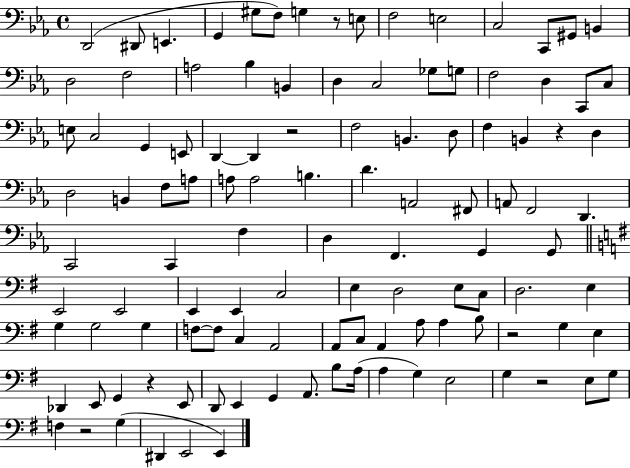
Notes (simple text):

D2/h D#2/e E2/q. G2/q G#3/e F3/e G3/q R/e E3/e F3/h E3/h C3/h C2/e G#2/e B2/q D3/h F3/h A3/h Bb3/q B2/q D3/q C3/h Gb3/e G3/e F3/h D3/q C2/e C3/e E3/e C3/h G2/q E2/e D2/q D2/q R/h F3/h B2/q. D3/e F3/q B2/q R/q D3/q D3/h B2/q F3/e A3/e A3/e A3/h B3/q. D4/q. A2/h F#2/e A2/e F2/h D2/q. C2/h C2/q F3/q D3/q F2/q. G2/q G2/e E2/h E2/h E2/q E2/q C3/h E3/q D3/h E3/e C3/e D3/h. E3/q G3/q G3/h G3/q F3/e F3/e C3/q A2/h A2/e C3/e A2/q A3/e A3/q B3/e R/h G3/q E3/q Db2/q E2/e G2/q R/q E2/e D2/e E2/q G2/q A2/e. B3/e A3/s A3/q G3/q E3/h G3/q R/h E3/e G3/e F3/q R/h G3/q D#2/q E2/h E2/q